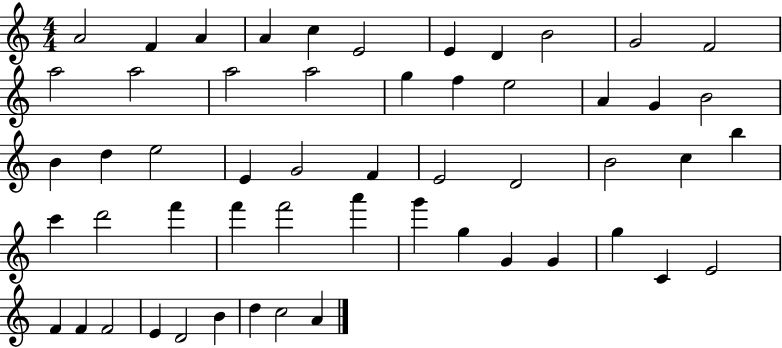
{
  \clef treble
  \numericTimeSignature
  \time 4/4
  \key c \major
  a'2 f'4 a'4 | a'4 c''4 e'2 | e'4 d'4 b'2 | g'2 f'2 | \break a''2 a''2 | a''2 a''2 | g''4 f''4 e''2 | a'4 g'4 b'2 | \break b'4 d''4 e''2 | e'4 g'2 f'4 | e'2 d'2 | b'2 c''4 b''4 | \break c'''4 d'''2 f'''4 | f'''4 f'''2 a'''4 | g'''4 g''4 g'4 g'4 | g''4 c'4 e'2 | \break f'4 f'4 f'2 | e'4 d'2 b'4 | d''4 c''2 a'4 | \bar "|."
}